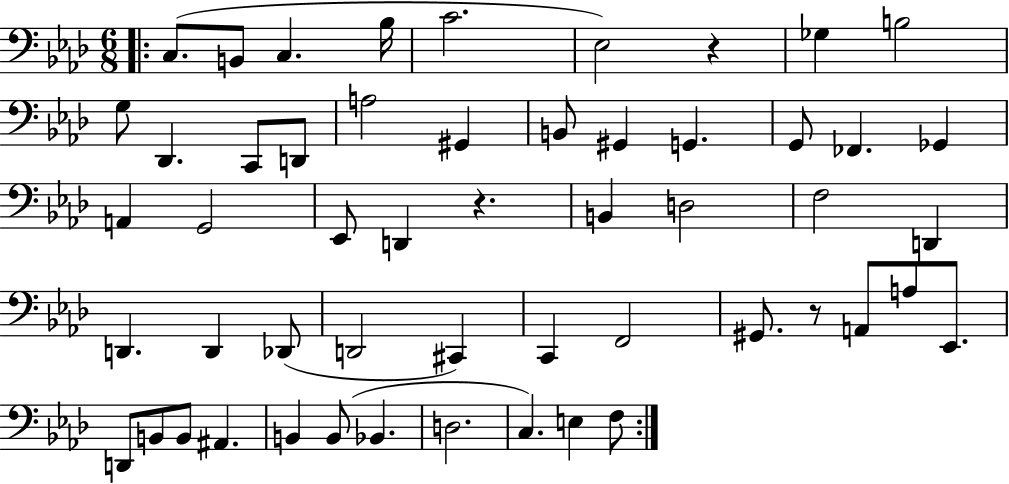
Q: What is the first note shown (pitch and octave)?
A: C3